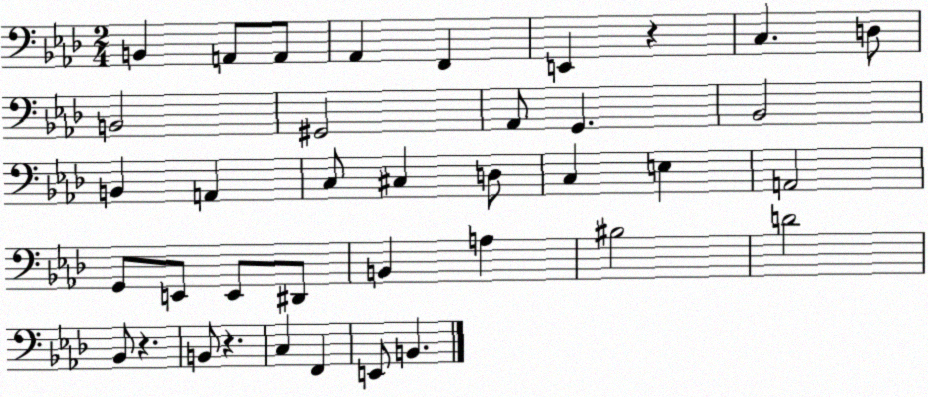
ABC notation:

X:1
T:
M:2/4
L:1/8
K:Ab clef=bass
=B,,2 =A,, =A,, | A,,2 F,,2 | =E,,2 z2 | C,3 =D, |
=B,,4 | ^G,,4 | A,, G,,3 | B,,4 |
=B,,2 =A,,2 | C, ^C,2 =D, | C,2 =E,2 | =A,,4 |
G,, =E,, =E,, ^D,, | =B,,2 =A,2 | ^B,4 | =D4 |
B,, z3 | =B,, z3 | C,2 F,,2 | =E,, =B,,3 |]